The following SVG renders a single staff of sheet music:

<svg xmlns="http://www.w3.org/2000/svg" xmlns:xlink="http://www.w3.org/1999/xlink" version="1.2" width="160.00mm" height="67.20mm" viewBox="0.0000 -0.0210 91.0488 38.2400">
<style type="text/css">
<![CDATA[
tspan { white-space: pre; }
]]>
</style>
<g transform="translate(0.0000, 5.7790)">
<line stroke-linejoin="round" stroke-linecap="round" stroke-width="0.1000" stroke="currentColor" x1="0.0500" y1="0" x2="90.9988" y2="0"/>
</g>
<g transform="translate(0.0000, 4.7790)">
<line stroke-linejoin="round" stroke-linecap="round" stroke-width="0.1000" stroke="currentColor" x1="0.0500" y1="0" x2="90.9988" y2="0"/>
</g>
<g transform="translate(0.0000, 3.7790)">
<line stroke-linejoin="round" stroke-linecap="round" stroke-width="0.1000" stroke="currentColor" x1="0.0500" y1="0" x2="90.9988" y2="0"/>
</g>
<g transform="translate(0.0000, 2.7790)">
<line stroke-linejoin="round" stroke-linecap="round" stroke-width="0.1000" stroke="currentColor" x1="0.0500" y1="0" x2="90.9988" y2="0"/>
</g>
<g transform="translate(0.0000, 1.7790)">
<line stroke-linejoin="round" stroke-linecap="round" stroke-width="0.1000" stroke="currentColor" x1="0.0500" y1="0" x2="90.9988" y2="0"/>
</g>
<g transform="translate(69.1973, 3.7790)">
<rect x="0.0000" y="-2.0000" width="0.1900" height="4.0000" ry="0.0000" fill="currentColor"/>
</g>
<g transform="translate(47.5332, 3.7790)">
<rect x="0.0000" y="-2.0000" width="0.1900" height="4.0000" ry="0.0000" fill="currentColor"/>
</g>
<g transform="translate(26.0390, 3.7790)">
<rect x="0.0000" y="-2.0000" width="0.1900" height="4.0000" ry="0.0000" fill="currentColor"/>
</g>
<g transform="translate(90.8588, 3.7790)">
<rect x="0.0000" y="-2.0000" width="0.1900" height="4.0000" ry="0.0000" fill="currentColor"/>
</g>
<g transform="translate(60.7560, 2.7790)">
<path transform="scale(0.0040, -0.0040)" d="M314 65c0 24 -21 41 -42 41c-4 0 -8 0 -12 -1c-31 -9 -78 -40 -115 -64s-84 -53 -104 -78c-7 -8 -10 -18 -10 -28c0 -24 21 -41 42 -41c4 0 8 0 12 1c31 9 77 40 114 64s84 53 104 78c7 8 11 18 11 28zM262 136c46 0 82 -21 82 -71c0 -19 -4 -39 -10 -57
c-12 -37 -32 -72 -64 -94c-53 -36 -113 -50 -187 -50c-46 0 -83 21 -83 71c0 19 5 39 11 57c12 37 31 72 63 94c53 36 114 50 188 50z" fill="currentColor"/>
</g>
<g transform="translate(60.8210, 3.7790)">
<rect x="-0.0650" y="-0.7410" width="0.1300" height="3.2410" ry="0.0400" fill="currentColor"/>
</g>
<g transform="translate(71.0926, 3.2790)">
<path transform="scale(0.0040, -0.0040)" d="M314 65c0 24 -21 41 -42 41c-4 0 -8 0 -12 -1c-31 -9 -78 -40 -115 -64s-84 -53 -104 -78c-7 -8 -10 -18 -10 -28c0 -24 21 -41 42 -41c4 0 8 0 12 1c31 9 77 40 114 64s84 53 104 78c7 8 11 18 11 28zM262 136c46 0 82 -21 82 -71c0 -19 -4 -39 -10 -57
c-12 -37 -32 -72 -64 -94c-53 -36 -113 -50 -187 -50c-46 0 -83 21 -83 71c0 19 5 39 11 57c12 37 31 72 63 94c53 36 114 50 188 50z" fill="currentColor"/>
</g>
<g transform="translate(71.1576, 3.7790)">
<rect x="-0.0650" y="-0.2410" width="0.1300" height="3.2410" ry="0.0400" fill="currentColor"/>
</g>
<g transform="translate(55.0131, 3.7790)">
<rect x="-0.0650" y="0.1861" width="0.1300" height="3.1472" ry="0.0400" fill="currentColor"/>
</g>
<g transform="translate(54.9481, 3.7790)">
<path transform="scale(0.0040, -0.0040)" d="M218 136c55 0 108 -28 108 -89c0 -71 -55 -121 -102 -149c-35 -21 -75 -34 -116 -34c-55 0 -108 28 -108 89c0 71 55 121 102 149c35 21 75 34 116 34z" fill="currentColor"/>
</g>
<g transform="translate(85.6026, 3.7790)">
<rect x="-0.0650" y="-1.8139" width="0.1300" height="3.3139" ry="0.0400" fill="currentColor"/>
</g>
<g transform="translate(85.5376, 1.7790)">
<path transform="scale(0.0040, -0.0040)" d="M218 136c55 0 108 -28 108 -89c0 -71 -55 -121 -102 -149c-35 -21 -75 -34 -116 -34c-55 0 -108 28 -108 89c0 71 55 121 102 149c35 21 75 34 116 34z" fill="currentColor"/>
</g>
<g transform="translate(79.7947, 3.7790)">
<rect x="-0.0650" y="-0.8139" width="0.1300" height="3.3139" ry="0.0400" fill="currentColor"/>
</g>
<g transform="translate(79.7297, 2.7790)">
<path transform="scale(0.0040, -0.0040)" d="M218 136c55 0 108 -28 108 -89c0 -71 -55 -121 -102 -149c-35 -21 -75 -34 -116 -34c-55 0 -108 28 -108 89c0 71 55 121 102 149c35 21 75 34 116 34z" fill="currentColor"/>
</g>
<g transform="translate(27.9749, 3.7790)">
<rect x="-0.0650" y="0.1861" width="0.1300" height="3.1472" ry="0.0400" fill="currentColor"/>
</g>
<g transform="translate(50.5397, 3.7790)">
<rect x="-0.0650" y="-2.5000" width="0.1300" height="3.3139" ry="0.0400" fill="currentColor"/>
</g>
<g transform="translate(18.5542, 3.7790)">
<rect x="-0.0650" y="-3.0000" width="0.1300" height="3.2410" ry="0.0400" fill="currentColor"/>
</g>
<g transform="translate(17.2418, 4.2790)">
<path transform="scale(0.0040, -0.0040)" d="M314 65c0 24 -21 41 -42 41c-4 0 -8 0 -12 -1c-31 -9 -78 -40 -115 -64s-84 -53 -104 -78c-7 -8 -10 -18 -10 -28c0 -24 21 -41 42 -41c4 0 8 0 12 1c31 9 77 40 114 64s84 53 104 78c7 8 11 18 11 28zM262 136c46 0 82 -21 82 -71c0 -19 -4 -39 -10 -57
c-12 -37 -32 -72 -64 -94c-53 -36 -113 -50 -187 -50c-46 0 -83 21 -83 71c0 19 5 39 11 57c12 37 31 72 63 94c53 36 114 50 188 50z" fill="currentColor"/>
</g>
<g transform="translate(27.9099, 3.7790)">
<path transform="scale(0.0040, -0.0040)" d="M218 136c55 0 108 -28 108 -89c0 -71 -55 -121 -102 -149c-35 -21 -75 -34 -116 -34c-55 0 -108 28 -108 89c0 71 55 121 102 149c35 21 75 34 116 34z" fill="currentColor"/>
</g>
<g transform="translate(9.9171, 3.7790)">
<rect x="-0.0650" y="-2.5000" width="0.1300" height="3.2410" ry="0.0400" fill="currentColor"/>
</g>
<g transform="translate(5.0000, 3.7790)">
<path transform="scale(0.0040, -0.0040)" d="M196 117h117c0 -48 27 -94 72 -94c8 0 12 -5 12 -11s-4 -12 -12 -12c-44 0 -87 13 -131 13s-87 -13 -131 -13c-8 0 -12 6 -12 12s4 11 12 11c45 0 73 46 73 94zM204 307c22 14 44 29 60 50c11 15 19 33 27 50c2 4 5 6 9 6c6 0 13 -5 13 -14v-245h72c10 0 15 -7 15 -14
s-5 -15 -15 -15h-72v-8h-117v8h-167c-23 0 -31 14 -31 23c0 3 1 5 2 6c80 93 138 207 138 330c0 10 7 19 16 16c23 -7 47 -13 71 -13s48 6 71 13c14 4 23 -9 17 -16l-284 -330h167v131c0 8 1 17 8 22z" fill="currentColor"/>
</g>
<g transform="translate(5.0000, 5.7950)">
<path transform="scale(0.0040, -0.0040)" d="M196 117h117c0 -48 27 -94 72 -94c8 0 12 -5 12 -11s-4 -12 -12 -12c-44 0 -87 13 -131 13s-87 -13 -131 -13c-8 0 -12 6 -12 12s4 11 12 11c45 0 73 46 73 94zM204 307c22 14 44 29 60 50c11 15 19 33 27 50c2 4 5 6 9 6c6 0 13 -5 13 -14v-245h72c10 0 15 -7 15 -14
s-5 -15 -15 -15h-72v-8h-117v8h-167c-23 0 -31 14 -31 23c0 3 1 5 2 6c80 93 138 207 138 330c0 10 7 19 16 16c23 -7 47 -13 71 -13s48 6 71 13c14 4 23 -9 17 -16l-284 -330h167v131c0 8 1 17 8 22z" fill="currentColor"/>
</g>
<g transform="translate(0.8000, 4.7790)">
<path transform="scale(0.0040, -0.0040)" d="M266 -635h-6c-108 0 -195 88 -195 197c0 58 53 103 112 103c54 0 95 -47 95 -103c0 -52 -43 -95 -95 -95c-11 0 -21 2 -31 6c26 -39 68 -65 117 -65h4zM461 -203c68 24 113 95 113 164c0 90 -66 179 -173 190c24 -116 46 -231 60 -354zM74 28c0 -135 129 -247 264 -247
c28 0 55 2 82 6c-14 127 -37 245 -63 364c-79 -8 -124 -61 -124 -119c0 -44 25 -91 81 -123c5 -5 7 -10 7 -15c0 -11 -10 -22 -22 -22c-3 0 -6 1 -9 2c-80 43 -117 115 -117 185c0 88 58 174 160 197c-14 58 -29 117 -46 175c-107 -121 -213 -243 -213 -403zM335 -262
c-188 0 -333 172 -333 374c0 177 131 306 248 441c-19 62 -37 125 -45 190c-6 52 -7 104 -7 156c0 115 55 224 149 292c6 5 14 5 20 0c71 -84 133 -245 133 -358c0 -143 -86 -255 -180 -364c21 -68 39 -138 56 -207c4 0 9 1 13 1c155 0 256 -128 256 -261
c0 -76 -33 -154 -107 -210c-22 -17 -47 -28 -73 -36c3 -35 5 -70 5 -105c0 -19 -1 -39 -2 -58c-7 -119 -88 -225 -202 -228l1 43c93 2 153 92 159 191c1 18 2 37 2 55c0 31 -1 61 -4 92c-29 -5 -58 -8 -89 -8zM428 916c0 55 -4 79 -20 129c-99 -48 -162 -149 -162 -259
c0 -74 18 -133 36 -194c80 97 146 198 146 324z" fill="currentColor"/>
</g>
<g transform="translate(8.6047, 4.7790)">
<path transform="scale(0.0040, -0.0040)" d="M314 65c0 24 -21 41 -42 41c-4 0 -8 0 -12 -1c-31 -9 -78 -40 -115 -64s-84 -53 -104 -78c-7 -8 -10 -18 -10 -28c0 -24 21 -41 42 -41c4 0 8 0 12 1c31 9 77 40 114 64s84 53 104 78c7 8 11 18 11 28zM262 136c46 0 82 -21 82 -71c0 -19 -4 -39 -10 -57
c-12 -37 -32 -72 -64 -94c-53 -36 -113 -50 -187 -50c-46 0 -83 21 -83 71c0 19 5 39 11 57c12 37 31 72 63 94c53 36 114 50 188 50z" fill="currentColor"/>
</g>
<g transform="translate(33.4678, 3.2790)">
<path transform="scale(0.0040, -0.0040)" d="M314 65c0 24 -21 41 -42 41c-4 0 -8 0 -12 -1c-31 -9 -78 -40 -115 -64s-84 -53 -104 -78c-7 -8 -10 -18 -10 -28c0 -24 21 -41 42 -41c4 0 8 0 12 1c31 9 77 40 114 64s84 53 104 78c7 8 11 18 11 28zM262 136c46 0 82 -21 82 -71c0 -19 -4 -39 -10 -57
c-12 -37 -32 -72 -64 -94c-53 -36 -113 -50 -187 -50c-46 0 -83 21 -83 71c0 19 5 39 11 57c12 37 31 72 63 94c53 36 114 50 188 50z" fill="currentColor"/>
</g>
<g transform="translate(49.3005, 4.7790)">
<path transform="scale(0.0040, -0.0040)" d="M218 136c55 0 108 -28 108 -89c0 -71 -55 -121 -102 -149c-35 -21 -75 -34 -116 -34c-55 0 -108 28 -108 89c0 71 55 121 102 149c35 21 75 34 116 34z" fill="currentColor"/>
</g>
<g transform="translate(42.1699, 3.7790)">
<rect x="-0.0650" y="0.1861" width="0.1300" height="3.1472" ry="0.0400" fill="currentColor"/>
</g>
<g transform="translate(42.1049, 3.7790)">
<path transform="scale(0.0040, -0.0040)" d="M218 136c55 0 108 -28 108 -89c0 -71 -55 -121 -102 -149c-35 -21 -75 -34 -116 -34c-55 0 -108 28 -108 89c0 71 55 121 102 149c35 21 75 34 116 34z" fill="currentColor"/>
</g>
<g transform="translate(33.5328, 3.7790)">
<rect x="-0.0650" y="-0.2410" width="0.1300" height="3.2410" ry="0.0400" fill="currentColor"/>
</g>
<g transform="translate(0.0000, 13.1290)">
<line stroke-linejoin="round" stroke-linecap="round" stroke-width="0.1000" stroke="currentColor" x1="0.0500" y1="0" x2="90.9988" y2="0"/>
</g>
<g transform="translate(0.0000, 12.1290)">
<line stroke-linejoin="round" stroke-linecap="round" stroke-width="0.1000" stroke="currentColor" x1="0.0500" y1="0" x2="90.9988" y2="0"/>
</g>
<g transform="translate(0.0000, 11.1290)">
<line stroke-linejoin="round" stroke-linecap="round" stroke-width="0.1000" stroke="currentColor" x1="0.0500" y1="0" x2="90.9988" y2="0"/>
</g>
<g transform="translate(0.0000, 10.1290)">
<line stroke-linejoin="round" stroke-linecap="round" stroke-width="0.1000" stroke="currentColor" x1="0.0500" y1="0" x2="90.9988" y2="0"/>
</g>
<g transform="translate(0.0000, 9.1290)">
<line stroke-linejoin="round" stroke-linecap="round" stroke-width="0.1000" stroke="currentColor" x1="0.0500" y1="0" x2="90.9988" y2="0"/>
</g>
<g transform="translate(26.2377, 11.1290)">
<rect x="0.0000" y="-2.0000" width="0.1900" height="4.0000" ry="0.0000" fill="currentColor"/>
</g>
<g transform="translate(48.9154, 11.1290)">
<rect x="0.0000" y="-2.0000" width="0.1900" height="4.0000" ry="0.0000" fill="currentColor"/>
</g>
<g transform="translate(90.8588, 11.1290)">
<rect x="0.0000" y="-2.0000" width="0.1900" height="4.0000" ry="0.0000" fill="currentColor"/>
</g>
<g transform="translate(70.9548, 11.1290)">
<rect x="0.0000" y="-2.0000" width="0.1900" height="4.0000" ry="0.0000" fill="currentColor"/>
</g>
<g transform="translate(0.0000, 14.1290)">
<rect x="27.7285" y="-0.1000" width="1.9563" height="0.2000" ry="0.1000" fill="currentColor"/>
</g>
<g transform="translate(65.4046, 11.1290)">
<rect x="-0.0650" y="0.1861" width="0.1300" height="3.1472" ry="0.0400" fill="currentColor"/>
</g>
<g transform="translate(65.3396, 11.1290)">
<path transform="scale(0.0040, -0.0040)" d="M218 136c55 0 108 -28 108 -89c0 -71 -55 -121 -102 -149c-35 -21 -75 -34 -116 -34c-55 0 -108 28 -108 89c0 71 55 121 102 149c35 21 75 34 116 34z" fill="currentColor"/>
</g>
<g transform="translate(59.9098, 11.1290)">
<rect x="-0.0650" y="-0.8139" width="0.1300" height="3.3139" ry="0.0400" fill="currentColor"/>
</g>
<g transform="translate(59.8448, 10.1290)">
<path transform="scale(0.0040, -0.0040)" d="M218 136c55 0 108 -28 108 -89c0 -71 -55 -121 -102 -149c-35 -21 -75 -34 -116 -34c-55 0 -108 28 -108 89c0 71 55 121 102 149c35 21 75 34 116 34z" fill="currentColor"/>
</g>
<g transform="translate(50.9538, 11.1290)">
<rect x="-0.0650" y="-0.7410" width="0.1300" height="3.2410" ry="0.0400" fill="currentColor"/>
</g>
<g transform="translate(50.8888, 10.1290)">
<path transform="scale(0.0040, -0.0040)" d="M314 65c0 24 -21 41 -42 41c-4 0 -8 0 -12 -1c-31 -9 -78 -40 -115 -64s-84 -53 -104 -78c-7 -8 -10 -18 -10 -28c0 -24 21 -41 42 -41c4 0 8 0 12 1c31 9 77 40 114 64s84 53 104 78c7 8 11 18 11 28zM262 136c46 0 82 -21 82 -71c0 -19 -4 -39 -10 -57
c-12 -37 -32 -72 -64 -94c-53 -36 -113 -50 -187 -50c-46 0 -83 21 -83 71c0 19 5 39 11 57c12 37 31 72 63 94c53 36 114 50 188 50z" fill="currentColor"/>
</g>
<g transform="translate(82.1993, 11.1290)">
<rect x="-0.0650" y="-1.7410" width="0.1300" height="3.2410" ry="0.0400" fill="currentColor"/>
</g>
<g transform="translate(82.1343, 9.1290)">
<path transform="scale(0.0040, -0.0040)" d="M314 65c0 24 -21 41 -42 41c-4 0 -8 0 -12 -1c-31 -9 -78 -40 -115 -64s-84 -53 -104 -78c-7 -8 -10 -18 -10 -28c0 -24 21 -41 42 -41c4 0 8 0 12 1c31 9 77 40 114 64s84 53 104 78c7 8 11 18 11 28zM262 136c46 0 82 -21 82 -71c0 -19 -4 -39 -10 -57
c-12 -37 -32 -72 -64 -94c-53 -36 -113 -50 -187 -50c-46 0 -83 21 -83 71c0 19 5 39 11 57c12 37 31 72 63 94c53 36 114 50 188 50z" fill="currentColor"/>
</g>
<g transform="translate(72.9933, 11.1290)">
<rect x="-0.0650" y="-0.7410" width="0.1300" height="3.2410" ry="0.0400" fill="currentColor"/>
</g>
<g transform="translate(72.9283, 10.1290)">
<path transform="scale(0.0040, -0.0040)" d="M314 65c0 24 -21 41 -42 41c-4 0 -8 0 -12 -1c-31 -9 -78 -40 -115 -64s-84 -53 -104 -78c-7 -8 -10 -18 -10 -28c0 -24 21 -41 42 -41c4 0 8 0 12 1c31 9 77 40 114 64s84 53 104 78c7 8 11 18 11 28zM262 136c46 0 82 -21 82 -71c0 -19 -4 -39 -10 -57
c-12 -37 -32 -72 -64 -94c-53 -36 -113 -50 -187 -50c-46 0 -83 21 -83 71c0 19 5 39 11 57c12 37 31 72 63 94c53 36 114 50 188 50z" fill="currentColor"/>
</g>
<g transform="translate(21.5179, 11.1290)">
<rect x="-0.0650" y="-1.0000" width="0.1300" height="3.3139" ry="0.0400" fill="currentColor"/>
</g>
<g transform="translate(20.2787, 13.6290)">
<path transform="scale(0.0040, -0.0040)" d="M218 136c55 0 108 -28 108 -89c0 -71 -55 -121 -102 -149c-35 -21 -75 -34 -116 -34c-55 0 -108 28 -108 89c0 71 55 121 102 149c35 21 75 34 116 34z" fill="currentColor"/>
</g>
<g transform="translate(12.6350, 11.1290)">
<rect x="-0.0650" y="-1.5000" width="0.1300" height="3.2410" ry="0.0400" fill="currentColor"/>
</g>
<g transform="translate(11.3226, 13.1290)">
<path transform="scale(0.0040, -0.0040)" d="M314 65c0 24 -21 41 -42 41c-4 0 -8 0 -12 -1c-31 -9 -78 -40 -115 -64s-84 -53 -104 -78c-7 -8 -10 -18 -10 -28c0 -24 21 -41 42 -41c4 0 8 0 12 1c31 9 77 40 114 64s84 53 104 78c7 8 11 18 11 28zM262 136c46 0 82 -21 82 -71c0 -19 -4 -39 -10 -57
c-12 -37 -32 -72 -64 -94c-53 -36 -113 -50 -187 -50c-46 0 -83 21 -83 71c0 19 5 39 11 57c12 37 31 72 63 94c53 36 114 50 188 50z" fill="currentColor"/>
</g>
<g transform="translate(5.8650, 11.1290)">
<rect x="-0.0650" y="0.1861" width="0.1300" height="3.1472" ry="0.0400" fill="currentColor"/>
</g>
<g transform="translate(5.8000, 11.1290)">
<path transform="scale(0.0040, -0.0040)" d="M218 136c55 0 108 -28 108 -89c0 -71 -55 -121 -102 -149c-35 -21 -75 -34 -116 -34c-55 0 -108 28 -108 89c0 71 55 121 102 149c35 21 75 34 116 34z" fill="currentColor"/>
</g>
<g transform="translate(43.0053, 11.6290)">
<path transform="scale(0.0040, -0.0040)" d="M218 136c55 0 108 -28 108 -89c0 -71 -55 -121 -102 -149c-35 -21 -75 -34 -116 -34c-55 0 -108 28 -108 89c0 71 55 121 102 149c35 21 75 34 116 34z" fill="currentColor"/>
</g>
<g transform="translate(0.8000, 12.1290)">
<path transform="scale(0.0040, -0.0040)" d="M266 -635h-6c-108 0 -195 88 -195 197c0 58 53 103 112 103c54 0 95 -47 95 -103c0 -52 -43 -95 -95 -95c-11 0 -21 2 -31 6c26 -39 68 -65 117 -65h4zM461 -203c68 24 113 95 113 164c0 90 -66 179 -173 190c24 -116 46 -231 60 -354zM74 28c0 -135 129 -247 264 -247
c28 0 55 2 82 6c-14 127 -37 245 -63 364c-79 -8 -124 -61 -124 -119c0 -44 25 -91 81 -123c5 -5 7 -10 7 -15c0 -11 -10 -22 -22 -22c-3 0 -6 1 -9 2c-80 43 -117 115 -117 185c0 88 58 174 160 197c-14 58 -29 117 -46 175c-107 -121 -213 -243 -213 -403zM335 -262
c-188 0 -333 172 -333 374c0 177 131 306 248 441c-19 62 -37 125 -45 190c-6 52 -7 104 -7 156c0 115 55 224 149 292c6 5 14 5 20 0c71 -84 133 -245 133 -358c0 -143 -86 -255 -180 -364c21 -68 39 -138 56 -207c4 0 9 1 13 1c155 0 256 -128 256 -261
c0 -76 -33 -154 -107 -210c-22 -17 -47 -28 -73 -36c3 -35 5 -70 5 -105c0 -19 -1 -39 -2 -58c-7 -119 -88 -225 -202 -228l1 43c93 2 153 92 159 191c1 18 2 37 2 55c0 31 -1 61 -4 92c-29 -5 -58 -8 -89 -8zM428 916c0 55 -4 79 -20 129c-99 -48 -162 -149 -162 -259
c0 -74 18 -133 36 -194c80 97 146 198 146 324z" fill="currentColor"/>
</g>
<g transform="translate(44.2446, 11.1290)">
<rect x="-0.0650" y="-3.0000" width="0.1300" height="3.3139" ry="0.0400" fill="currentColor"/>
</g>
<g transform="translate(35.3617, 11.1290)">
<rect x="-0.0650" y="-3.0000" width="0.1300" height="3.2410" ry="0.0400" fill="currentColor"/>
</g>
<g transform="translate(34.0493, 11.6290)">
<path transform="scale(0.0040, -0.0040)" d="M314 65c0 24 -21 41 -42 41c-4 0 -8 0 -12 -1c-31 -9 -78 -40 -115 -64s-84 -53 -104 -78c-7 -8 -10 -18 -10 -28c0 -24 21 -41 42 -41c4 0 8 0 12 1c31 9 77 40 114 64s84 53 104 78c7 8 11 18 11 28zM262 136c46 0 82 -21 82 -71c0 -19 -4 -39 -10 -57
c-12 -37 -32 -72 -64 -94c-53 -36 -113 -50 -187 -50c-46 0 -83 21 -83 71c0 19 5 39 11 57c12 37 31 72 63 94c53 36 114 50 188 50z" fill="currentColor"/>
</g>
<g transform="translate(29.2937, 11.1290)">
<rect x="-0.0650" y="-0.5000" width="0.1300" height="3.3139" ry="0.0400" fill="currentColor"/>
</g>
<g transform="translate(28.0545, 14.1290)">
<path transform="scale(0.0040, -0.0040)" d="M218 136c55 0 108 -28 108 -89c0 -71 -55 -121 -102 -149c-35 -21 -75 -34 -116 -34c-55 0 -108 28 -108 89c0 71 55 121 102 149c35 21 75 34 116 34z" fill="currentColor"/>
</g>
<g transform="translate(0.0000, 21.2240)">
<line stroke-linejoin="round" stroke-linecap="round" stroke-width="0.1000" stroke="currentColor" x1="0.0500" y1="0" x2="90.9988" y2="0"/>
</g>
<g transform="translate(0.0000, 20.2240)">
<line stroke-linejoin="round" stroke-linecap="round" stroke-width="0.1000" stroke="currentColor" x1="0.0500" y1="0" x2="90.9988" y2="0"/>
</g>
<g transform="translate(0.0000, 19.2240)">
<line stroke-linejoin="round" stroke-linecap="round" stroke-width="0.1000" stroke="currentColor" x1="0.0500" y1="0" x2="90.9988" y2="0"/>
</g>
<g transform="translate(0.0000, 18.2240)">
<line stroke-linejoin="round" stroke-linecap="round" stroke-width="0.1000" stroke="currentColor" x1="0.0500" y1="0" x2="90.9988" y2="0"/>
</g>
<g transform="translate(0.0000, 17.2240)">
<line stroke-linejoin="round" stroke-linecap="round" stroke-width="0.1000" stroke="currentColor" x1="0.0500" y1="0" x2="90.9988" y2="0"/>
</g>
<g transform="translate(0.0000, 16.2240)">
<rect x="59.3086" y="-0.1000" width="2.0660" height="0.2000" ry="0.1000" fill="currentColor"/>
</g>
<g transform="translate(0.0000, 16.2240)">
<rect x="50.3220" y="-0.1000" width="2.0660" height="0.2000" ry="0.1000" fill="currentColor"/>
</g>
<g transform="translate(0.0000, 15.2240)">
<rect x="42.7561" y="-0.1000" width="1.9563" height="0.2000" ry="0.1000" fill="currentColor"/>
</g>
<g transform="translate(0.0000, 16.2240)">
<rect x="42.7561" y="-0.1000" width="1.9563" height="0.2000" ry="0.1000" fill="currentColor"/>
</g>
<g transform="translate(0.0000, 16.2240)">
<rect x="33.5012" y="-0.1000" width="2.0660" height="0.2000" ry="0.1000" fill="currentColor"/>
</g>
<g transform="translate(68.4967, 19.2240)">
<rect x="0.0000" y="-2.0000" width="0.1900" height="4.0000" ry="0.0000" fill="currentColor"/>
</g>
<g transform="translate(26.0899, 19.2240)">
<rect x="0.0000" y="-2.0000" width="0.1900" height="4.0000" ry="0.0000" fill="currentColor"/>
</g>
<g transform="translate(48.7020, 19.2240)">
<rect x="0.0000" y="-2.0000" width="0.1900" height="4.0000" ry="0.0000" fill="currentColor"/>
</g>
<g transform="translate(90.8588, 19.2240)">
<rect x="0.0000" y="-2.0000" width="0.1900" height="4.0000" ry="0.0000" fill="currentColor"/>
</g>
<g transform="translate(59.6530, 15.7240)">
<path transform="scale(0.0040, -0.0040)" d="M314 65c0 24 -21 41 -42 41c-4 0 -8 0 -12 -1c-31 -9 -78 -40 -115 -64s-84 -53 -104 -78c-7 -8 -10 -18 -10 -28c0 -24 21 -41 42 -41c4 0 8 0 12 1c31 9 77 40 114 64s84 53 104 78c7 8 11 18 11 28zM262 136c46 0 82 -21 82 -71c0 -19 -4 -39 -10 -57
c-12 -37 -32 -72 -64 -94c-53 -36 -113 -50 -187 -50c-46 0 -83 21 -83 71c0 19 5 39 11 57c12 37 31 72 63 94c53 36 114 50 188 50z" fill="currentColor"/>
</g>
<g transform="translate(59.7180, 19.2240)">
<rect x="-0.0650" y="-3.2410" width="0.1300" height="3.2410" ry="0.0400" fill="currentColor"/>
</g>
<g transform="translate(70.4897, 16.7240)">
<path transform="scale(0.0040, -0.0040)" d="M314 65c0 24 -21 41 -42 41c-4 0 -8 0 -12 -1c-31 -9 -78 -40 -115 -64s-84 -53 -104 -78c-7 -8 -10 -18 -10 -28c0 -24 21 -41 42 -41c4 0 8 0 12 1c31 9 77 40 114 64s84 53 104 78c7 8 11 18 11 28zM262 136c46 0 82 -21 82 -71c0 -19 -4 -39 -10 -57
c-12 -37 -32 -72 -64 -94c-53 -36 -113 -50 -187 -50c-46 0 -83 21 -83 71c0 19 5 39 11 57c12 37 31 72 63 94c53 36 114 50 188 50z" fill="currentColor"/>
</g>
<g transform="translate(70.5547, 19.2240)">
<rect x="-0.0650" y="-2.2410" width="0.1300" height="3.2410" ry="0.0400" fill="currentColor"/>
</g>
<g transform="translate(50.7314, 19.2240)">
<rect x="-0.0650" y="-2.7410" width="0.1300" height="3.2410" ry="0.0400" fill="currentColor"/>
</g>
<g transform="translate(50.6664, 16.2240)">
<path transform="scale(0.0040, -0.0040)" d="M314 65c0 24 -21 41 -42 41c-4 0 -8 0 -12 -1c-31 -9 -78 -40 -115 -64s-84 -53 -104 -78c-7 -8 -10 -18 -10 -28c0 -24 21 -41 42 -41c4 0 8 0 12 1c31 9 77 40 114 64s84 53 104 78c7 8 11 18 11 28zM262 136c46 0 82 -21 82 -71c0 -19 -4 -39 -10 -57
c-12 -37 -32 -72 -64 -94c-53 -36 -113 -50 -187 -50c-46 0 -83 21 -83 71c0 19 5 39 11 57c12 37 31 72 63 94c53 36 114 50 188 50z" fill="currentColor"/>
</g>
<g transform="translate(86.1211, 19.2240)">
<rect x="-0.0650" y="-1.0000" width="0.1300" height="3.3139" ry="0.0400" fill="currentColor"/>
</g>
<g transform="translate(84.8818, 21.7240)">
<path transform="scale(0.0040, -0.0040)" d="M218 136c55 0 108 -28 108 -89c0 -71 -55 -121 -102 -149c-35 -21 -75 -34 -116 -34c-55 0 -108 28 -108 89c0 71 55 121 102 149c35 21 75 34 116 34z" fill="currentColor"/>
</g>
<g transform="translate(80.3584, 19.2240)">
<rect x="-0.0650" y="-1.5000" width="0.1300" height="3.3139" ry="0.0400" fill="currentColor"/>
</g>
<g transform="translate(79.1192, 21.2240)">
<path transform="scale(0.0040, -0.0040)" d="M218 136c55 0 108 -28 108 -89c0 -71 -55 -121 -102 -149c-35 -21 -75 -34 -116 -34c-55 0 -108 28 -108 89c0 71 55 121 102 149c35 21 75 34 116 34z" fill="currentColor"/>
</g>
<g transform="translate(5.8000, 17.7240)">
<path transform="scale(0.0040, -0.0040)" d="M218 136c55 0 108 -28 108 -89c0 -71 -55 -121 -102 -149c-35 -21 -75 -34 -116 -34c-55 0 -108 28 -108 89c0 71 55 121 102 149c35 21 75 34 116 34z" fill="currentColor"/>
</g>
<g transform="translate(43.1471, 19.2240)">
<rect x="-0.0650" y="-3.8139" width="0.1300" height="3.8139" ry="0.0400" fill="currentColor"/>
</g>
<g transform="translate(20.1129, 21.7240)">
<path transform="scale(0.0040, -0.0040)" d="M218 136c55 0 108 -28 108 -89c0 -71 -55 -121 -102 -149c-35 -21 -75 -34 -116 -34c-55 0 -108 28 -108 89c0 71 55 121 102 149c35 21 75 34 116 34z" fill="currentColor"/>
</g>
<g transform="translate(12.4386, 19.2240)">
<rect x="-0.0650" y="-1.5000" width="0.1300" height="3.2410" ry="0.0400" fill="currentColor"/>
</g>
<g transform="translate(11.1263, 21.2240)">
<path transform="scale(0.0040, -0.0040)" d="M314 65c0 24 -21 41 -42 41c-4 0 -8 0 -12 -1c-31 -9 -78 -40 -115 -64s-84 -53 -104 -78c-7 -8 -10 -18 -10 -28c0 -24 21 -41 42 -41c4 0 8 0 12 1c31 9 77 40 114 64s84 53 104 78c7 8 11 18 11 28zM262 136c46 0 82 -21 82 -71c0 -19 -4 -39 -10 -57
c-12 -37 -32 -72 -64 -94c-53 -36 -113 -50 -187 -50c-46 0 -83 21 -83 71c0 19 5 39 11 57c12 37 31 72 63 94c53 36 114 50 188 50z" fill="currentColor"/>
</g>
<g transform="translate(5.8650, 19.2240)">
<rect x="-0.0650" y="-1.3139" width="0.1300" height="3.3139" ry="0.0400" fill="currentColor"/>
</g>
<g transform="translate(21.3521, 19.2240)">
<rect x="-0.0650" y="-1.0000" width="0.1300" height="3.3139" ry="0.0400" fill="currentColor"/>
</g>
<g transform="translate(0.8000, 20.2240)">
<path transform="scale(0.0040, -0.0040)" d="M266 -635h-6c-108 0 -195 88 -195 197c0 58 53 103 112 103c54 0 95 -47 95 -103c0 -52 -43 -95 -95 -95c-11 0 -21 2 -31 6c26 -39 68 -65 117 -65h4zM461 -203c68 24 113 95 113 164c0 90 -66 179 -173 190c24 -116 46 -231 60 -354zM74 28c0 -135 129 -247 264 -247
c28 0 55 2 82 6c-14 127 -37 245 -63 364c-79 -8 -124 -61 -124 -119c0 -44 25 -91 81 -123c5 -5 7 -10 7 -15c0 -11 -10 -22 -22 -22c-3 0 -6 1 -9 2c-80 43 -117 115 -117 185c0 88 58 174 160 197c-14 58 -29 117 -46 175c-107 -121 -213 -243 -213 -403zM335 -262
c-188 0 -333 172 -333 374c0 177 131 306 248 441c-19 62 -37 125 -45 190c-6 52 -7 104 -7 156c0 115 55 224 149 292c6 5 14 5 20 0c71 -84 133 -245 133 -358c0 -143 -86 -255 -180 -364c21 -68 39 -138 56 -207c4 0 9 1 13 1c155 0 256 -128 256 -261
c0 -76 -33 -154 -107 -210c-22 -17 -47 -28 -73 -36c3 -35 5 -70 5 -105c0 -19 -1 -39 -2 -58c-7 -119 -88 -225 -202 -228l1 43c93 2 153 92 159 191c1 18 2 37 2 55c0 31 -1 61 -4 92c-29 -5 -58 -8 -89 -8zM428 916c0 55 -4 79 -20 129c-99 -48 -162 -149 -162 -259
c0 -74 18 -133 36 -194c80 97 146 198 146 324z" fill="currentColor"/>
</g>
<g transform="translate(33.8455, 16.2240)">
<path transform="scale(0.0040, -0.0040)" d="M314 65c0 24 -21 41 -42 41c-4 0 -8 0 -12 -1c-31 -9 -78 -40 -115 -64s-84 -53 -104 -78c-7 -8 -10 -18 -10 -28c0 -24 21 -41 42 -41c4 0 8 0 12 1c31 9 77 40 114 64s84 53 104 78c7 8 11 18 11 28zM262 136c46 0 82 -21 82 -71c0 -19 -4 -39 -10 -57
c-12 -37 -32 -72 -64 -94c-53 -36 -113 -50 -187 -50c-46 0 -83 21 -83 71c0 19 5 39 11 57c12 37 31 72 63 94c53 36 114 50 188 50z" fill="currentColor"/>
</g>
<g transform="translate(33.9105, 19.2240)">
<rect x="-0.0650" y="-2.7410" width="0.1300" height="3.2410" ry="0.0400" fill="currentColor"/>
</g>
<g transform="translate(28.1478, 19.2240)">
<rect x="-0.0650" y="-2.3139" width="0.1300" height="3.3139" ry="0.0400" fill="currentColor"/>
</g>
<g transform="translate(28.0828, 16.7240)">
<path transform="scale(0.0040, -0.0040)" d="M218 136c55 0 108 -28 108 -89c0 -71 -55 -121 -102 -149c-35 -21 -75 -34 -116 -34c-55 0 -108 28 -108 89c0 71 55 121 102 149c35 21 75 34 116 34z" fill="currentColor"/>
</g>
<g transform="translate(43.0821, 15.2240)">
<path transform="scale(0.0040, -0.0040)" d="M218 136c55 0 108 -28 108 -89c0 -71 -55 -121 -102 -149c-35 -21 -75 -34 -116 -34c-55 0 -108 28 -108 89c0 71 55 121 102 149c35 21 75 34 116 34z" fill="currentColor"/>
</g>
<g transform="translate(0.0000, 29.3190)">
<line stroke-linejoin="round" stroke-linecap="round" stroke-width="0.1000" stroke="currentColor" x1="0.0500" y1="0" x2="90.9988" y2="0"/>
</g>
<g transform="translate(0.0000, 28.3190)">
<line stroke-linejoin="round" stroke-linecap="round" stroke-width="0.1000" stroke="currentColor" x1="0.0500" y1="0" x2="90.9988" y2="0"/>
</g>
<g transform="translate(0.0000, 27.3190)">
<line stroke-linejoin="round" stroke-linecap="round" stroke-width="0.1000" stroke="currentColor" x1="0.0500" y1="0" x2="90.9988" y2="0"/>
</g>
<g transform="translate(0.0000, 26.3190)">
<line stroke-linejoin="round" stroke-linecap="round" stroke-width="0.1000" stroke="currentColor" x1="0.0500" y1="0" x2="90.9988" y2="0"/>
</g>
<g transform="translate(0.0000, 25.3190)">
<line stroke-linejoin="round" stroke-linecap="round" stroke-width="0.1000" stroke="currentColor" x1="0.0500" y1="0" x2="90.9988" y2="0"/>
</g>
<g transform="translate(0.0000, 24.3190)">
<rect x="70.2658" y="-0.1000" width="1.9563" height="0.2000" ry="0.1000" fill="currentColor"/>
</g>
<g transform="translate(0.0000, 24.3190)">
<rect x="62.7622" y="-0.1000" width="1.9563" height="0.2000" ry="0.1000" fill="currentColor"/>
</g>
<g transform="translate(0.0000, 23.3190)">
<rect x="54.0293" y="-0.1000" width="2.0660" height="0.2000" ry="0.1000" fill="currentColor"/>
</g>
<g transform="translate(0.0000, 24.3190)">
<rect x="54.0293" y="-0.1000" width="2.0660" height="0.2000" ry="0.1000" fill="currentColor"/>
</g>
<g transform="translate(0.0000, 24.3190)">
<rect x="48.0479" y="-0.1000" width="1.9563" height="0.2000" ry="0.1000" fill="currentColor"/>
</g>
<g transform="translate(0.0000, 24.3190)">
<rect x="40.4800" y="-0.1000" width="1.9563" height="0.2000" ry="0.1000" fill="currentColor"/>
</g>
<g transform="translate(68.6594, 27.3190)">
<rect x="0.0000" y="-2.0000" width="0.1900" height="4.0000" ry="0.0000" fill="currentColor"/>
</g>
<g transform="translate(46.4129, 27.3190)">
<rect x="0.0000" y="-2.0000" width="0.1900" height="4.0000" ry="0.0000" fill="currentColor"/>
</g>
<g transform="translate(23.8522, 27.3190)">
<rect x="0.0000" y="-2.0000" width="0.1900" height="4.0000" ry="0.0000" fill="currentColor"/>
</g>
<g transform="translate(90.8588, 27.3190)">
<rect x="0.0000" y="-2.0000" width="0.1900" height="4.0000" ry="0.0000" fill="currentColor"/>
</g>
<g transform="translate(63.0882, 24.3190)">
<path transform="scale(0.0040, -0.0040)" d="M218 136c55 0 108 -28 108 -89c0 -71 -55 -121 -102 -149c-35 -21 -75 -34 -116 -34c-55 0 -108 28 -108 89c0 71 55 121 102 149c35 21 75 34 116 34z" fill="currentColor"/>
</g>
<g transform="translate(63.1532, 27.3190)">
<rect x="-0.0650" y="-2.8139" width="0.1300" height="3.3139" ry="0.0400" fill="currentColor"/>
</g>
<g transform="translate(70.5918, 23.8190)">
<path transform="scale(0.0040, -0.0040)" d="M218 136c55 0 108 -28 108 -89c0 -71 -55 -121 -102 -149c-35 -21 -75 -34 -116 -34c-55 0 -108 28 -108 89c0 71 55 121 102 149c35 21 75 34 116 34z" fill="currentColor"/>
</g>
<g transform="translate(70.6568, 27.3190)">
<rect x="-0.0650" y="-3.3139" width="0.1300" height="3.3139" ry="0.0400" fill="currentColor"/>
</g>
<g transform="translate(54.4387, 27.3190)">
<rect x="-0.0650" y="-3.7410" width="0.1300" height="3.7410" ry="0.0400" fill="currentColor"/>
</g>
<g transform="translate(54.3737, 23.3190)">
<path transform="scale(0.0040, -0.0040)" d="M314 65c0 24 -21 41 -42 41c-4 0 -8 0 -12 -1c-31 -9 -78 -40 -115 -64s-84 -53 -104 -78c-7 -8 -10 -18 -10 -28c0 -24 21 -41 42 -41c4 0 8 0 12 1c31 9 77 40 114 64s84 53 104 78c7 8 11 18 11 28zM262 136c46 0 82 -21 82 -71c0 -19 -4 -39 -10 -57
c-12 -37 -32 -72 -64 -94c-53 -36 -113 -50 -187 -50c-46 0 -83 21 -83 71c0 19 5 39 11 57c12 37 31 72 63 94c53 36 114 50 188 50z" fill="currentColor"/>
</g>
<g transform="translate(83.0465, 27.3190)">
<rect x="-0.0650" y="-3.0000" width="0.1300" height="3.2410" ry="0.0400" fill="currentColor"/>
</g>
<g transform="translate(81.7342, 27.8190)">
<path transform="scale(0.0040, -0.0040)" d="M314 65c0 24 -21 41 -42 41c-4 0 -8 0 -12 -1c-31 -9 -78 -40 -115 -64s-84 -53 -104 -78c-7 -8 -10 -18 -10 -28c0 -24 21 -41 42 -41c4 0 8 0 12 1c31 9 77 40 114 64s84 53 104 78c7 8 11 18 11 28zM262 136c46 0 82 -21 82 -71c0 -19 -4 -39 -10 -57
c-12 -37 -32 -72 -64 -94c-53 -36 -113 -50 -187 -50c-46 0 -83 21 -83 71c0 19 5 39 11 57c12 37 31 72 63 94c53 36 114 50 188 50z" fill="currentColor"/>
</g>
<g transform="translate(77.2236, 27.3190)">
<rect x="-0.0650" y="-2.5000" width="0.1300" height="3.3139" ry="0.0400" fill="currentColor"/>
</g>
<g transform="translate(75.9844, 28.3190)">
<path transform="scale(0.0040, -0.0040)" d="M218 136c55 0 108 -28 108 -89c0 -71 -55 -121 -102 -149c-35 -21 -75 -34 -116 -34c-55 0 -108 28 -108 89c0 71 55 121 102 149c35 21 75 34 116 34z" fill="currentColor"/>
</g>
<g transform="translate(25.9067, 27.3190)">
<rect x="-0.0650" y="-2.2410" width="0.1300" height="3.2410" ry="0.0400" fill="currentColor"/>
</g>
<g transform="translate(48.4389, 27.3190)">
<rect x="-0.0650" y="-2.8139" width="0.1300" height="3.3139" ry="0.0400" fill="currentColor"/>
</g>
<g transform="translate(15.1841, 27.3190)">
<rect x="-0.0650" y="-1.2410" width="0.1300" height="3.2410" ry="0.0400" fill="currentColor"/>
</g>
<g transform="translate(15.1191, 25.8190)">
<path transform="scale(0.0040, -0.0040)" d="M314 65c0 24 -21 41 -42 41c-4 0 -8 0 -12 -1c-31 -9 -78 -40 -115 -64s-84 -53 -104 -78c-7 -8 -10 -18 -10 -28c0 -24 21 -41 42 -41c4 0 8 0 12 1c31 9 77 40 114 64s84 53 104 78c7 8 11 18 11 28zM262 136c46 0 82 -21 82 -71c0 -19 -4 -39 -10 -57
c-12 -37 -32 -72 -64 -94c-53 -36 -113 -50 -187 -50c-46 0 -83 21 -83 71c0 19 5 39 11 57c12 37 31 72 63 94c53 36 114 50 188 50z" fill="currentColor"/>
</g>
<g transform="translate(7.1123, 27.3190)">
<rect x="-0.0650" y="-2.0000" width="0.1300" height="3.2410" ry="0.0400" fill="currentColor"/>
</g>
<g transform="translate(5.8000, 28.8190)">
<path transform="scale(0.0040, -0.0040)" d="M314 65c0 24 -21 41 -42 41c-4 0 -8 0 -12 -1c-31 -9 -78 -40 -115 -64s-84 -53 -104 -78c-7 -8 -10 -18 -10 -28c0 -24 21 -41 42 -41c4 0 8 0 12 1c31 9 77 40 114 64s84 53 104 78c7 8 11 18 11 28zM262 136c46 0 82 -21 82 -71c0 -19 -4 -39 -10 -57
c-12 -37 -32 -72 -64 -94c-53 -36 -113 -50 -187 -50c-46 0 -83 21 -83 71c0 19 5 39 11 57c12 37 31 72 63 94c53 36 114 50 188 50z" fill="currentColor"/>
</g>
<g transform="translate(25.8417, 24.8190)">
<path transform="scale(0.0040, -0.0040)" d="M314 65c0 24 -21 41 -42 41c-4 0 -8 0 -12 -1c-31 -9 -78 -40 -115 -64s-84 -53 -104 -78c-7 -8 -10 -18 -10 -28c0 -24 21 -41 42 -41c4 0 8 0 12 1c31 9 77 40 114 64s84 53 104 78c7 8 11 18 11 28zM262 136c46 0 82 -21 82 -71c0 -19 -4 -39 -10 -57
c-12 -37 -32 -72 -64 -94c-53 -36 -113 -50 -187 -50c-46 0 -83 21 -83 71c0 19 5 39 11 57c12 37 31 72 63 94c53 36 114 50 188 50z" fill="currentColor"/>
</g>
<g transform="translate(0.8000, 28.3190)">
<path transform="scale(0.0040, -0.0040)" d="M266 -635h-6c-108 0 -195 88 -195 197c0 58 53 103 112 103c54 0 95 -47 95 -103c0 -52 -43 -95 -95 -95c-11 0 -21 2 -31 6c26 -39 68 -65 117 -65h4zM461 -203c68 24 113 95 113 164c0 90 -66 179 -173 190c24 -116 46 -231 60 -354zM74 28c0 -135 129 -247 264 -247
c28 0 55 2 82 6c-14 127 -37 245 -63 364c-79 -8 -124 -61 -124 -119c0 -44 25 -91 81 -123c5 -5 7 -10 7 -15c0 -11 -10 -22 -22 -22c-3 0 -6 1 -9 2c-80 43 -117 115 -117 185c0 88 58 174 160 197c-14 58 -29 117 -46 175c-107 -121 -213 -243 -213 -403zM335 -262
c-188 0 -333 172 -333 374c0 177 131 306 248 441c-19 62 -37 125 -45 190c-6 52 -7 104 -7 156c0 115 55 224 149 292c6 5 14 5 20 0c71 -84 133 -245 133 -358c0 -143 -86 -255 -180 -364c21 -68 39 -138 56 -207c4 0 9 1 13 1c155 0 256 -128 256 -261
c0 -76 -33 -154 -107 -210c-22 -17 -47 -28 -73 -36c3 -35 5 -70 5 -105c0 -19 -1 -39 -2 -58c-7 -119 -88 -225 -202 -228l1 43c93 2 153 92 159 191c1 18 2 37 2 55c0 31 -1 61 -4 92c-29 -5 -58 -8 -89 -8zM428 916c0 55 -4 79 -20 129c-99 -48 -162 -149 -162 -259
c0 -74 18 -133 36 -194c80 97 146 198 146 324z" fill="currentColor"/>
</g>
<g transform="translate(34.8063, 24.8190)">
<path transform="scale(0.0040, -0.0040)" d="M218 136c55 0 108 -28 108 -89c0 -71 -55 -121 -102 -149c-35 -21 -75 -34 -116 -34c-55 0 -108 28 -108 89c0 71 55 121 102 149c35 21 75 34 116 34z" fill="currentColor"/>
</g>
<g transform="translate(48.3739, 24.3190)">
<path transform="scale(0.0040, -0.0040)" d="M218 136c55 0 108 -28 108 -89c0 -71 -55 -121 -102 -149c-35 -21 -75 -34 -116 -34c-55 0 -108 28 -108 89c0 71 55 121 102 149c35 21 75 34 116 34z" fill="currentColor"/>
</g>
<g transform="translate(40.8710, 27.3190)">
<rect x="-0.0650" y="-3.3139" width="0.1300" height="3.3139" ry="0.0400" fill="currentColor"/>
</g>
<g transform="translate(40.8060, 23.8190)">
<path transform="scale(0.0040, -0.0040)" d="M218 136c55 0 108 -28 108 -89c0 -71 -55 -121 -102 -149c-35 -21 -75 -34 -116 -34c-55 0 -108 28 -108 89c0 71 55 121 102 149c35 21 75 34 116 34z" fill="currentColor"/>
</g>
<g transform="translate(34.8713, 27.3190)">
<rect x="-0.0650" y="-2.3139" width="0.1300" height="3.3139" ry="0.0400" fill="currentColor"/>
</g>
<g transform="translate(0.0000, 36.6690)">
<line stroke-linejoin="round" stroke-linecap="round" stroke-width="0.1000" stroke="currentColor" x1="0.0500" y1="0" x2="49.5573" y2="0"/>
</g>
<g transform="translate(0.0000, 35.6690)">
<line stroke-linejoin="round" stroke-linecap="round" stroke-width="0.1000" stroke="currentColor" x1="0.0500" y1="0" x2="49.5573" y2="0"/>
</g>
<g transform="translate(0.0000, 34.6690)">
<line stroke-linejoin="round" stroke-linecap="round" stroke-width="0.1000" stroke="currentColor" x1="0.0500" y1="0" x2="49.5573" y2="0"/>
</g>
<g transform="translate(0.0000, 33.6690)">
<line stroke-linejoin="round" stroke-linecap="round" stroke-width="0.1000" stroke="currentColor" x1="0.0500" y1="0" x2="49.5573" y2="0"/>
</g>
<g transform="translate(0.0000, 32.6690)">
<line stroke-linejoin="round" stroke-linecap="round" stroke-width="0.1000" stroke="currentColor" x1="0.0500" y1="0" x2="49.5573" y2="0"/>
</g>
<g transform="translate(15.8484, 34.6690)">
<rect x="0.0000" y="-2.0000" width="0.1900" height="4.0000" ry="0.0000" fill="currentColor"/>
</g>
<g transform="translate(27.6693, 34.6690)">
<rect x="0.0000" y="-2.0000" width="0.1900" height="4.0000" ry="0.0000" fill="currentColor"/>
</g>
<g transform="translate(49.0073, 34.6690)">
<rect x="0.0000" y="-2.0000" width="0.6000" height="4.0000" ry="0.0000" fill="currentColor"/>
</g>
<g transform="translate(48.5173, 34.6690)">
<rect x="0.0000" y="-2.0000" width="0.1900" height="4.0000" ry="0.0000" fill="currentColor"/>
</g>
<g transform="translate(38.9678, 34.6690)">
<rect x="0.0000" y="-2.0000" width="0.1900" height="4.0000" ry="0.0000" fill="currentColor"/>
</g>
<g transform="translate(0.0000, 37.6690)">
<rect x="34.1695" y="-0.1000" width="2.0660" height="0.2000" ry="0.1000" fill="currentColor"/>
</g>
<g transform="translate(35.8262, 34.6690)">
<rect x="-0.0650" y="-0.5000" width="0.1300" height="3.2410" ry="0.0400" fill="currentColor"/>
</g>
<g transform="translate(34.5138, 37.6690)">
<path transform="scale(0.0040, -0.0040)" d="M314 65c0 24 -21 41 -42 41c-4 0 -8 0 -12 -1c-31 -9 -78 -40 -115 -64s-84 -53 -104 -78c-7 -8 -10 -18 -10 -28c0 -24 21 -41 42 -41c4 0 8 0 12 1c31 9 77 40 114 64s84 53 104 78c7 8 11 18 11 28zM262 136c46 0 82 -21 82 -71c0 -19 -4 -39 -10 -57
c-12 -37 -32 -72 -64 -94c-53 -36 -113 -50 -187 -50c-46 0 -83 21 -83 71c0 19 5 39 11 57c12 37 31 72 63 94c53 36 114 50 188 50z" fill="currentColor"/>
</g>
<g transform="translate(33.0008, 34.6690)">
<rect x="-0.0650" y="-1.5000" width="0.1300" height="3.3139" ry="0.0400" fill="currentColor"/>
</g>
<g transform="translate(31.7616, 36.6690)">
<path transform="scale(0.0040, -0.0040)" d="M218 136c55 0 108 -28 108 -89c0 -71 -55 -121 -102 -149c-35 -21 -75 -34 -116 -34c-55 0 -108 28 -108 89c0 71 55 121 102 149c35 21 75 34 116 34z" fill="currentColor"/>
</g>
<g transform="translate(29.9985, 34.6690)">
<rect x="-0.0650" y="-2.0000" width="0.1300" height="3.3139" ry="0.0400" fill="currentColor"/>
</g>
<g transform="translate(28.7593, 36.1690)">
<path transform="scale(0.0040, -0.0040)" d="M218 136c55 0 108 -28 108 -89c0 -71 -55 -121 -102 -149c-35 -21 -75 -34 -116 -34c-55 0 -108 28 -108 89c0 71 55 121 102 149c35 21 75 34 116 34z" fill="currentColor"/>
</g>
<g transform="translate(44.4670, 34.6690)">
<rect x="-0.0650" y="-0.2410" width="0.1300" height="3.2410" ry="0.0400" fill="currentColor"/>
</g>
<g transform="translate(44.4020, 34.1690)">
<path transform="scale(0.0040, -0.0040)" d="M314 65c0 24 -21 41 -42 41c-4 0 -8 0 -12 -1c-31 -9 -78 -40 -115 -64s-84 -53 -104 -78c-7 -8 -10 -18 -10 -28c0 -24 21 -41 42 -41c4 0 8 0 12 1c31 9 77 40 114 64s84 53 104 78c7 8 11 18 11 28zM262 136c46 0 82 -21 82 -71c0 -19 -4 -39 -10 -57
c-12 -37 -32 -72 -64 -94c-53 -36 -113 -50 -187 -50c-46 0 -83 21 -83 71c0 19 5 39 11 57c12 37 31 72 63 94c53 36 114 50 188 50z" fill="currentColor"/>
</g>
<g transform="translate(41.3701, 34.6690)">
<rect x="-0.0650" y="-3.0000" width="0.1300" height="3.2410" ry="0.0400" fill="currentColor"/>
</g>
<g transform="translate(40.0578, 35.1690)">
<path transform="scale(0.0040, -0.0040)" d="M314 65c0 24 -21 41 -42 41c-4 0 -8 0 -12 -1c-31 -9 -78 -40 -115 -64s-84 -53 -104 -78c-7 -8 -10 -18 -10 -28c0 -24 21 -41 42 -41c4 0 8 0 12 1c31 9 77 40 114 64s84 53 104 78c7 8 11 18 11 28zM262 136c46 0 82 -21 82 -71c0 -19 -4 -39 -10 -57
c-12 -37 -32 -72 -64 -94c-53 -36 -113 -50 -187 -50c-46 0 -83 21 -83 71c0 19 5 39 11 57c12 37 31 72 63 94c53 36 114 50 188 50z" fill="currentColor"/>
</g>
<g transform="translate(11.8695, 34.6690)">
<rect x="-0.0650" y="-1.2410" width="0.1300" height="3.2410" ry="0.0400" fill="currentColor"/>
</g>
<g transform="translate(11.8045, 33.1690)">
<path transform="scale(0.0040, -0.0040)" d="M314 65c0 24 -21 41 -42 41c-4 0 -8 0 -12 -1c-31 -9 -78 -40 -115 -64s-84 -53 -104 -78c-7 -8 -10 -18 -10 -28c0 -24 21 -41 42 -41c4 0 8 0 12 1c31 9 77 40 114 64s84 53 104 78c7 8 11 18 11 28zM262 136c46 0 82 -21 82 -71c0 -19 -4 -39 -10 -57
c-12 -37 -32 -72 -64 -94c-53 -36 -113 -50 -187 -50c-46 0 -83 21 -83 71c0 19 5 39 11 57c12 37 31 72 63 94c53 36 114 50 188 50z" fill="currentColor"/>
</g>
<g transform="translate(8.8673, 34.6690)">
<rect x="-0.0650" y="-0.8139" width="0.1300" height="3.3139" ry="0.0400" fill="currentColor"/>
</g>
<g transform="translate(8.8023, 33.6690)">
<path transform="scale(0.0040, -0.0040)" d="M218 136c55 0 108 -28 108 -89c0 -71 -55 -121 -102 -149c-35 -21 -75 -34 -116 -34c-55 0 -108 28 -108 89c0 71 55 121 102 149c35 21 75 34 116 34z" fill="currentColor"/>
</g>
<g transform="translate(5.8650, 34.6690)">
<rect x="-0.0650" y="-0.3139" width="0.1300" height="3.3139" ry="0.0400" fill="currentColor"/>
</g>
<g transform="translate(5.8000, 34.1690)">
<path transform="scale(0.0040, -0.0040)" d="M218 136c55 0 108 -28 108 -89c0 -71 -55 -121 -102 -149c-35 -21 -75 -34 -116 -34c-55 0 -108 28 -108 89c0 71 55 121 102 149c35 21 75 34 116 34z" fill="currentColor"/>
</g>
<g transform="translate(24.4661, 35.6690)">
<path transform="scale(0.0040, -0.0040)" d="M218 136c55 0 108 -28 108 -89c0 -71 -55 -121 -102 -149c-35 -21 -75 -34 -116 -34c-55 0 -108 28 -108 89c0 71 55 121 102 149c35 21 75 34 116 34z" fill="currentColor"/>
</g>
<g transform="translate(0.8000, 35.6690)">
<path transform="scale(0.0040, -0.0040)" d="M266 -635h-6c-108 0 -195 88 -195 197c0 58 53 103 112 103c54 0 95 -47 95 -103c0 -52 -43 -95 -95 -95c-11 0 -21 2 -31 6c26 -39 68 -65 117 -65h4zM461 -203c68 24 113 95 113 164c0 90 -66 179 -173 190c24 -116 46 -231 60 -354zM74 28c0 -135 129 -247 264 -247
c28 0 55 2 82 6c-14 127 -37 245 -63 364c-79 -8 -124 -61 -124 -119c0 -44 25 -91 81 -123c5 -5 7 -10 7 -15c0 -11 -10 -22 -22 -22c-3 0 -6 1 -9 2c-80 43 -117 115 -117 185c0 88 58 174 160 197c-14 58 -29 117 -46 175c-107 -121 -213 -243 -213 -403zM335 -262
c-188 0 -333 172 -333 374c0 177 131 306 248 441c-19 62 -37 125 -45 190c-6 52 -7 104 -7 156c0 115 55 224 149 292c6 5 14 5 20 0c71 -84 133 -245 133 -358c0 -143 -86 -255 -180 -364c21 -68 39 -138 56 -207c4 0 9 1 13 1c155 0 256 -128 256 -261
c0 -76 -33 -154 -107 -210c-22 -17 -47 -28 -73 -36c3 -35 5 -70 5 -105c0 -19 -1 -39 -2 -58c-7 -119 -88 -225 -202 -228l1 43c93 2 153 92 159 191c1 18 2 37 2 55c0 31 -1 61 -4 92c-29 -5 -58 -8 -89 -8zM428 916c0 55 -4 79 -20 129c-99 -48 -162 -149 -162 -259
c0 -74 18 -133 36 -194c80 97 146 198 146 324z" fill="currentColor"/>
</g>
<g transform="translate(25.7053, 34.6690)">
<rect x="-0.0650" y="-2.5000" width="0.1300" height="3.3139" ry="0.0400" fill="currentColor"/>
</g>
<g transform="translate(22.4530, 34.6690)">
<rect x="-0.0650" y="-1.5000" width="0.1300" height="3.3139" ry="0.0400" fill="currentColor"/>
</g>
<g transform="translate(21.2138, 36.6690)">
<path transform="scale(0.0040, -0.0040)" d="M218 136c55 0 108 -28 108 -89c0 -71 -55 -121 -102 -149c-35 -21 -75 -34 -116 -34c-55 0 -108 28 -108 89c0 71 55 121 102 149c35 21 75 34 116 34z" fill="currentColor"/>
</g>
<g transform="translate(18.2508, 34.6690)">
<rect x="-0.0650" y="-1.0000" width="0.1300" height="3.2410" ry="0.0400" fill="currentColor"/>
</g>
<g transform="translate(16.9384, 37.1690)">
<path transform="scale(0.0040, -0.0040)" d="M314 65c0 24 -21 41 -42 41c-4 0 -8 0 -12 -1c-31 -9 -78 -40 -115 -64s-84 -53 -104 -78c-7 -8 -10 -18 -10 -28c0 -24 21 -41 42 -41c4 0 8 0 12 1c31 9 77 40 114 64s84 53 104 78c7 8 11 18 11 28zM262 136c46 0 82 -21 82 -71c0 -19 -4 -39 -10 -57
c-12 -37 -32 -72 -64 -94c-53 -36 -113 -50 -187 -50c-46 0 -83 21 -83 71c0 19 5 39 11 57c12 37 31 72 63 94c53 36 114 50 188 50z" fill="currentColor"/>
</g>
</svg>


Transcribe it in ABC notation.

X:1
T:
M:4/4
L:1/8
K:C
G4 A4 | B2 c4 B2 | G2 B2 d4 | c4 d2 f2 |
B2 E4 D2 | C2 A4 A2 | d4 d2 B2 | d4 f4 |
e2 E4 D2 | g2 a4 c'2 | a4 b4 | g4 E2 D2 |
F4 e4 | g4 g2 b2 | a2 c'4 a2 | b2 G2 A4 |
c2 d2 e4 | D4 E2 G2 | F2 E2 C4 | A4 c4 |]